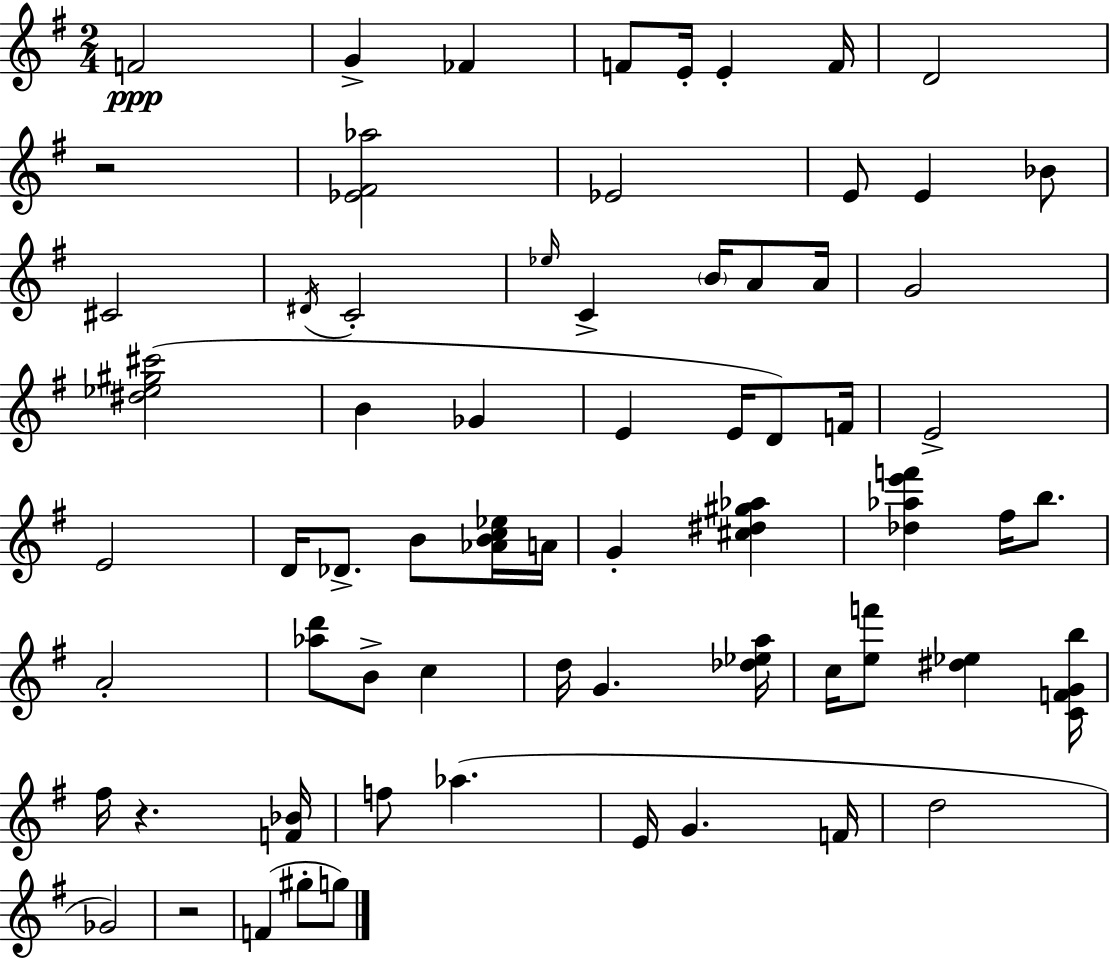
{
  \clef treble
  \numericTimeSignature
  \time 2/4
  \key e \minor
  f'2\ppp | g'4-> fes'4 | f'8 e'16-. e'4-. f'16 | d'2 | \break r2 | <ees' fis' aes''>2 | ees'2 | e'8 e'4 bes'8 | \break cis'2 | \acciaccatura { dis'16 } c'2-. | \grace { ees''16 } c'4-> \parenthesize b'16 a'8 a'16 | g'2 | \break <dis'' ees'' gis'' cis'''>2( | b'4 ges'4 | e'4 e'16 d'8) f'16 | e'2-> | \break e'2 | d'16 des'8.-> b'8 <aes' b' c'' ees''>16 a'16 | g'4-. <cis'' dis'' gis'' aes''>4 | <des'' aes'' e''' f'''>4 fis''16 b''8. | \break a'2-. | <aes'' d'''>8 b'8-> c''4 | d''16 g'4. <des'' ees'' a''>16 | c''16 <e'' f'''>8 <dis'' ees''>4 <c' f' g' b''>16 | \break fis''16 r4. <f' bes'>16 | f''8 aes''4.( | e'16 g'4. f'16 | d''2 | \break ges'2) | r2 | f'4( gis''8-. g''8) | \bar "|."
}